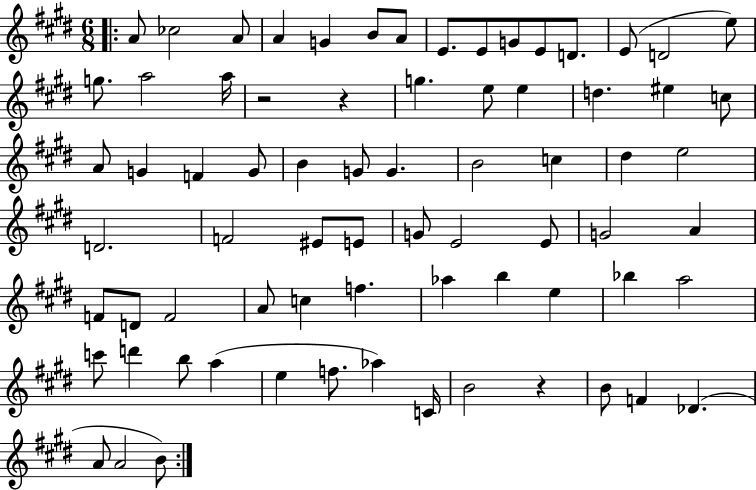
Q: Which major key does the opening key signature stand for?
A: E major